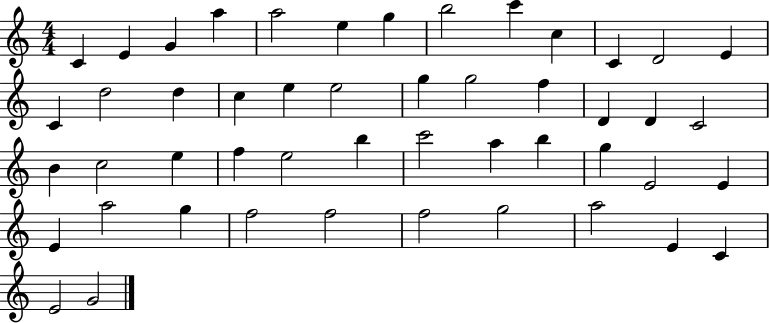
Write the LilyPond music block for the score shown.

{
  \clef treble
  \numericTimeSignature
  \time 4/4
  \key c \major
  c'4 e'4 g'4 a''4 | a''2 e''4 g''4 | b''2 c'''4 c''4 | c'4 d'2 e'4 | \break c'4 d''2 d''4 | c''4 e''4 e''2 | g''4 g''2 f''4 | d'4 d'4 c'2 | \break b'4 c''2 e''4 | f''4 e''2 b''4 | c'''2 a''4 b''4 | g''4 e'2 e'4 | \break e'4 a''2 g''4 | f''2 f''2 | f''2 g''2 | a''2 e'4 c'4 | \break e'2 g'2 | \bar "|."
}